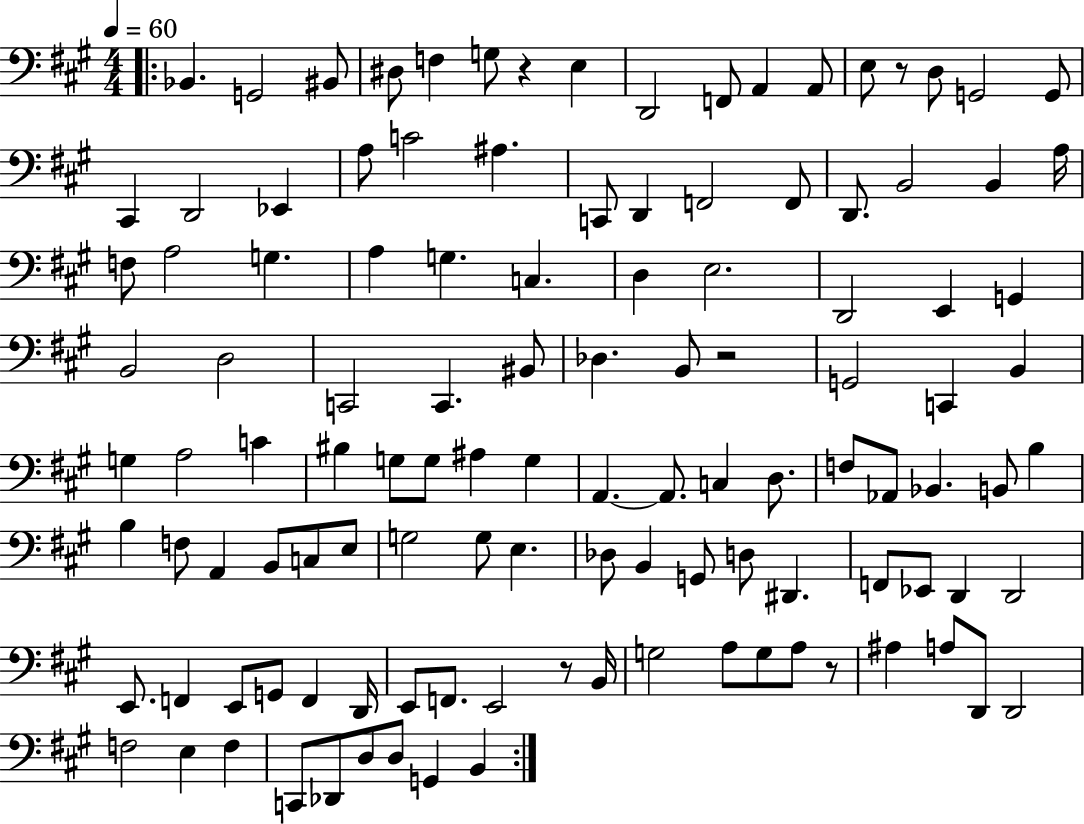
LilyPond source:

{
  \clef bass
  \numericTimeSignature
  \time 4/4
  \key a \major
  \tempo 4 = 60
  \repeat volta 2 { \bar ".|:" bes,4. g,2 bis,8 | dis8 f4 g8 r4 e4 | d,2 f,8 a,4 a,8 | e8 r8 d8 g,2 g,8 | \break cis,4 d,2 ees,4 | a8 c'2 ais4. | c,8 d,4 f,2 f,8 | d,8. b,2 b,4 a16 | \break f8 a2 g4. | a4 g4. c4. | d4 e2. | d,2 e,4 g,4 | \break b,2 d2 | c,2 c,4. bis,8 | des4. b,8 r2 | g,2 c,4 b,4 | \break g4 a2 c'4 | bis4 g8 g8 ais4 g4 | a,4.~ a,8. c4 d8. | f8 aes,8 bes,4. b,8 b4 | \break b4 f8 a,4 b,8 c8 e8 | g2 g8 e4. | des8 b,4 g,8 d8 dis,4. | f,8 ees,8 d,4 d,2 | \break e,8. f,4 e,8 g,8 f,4 d,16 | e,8 f,8. e,2 r8 b,16 | g2 a8 g8 a8 r8 | ais4 a8 d,8 d,2 | \break f2 e4 f4 | c,8 des,8 d8 d8 g,4 b,4 | }
}